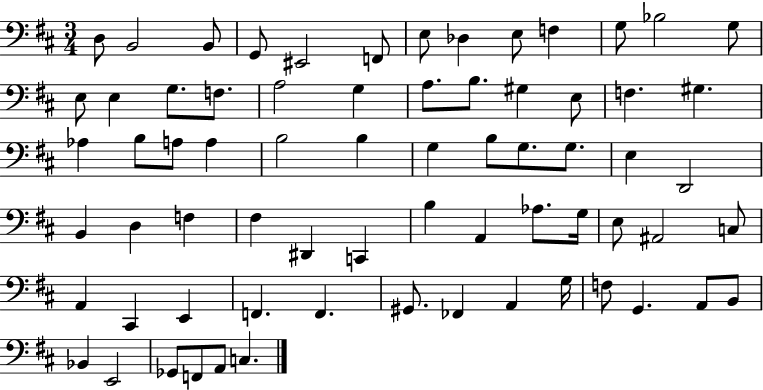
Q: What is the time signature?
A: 3/4